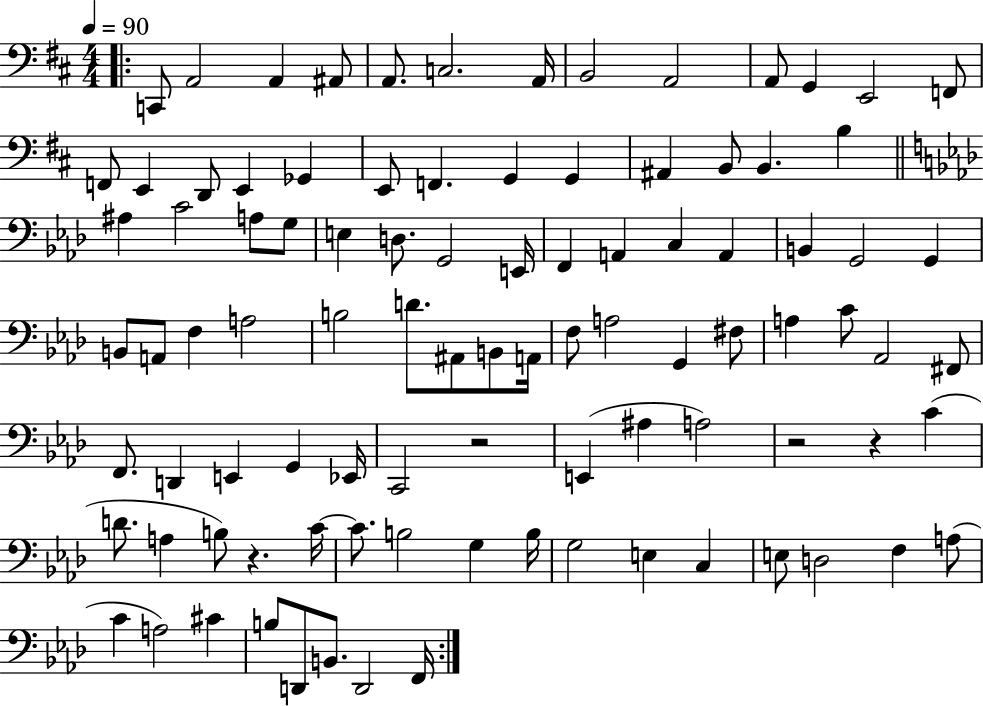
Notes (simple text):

C2/e A2/h A2/q A#2/e A2/e. C3/h. A2/s B2/h A2/h A2/e G2/q E2/h F2/e F2/e E2/q D2/e E2/q Gb2/q E2/e F2/q. G2/q G2/q A#2/q B2/e B2/q. B3/q A#3/q C4/h A3/e G3/e E3/q D3/e. G2/h E2/s F2/q A2/q C3/q A2/q B2/q G2/h G2/q B2/e A2/e F3/q A3/h B3/h D4/e. A#2/e B2/e A2/s F3/e A3/h G2/q F#3/e A3/q C4/e Ab2/h F#2/e F2/e. D2/q E2/q G2/q Eb2/s C2/h R/h E2/q A#3/q A3/h R/h R/q C4/q D4/e. A3/q B3/e R/q. C4/s C4/e. B3/h G3/q B3/s G3/h E3/q C3/q E3/e D3/h F3/q A3/e C4/q A3/h C#4/q B3/e D2/e B2/e. D2/h F2/s